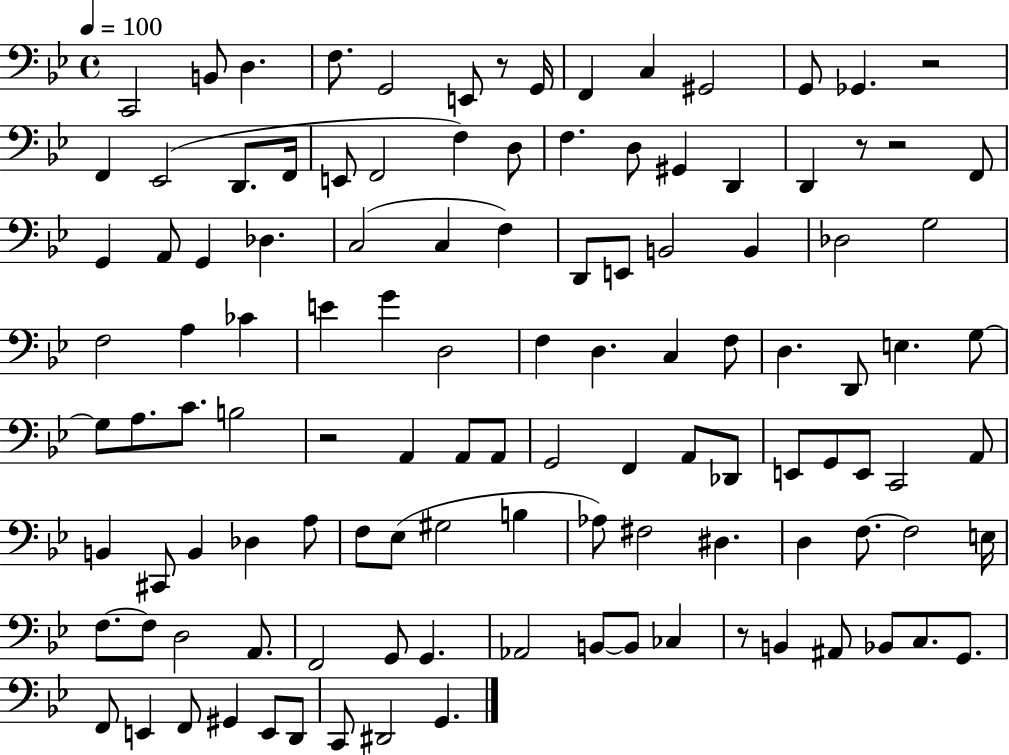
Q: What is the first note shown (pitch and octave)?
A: C2